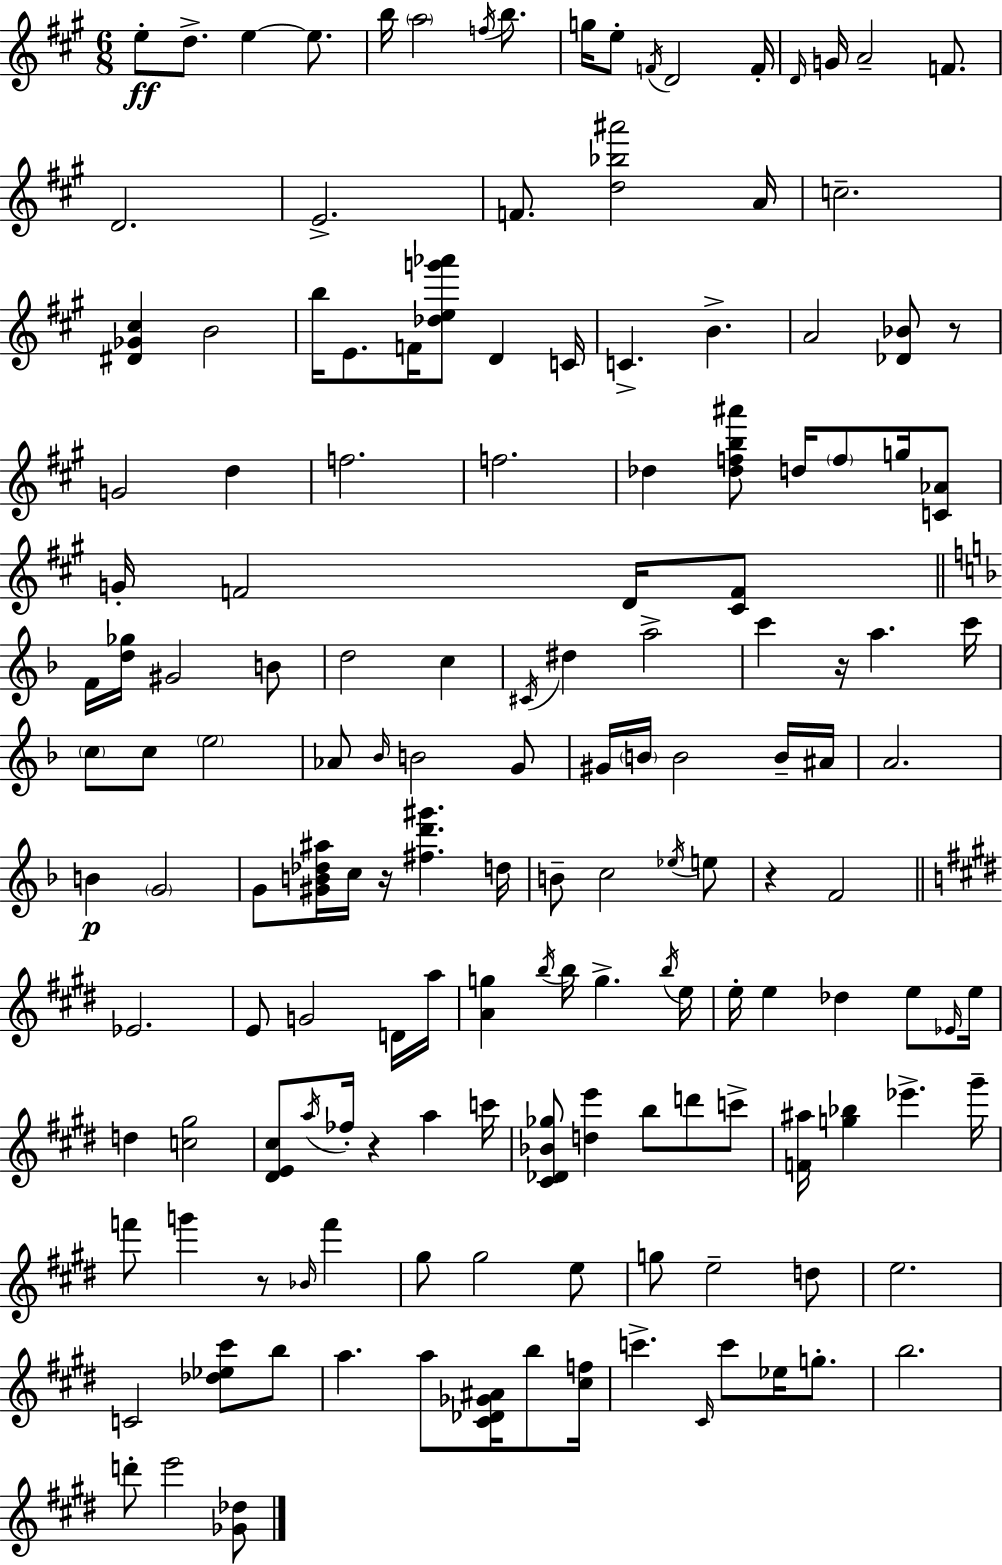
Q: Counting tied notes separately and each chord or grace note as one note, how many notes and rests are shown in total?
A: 153